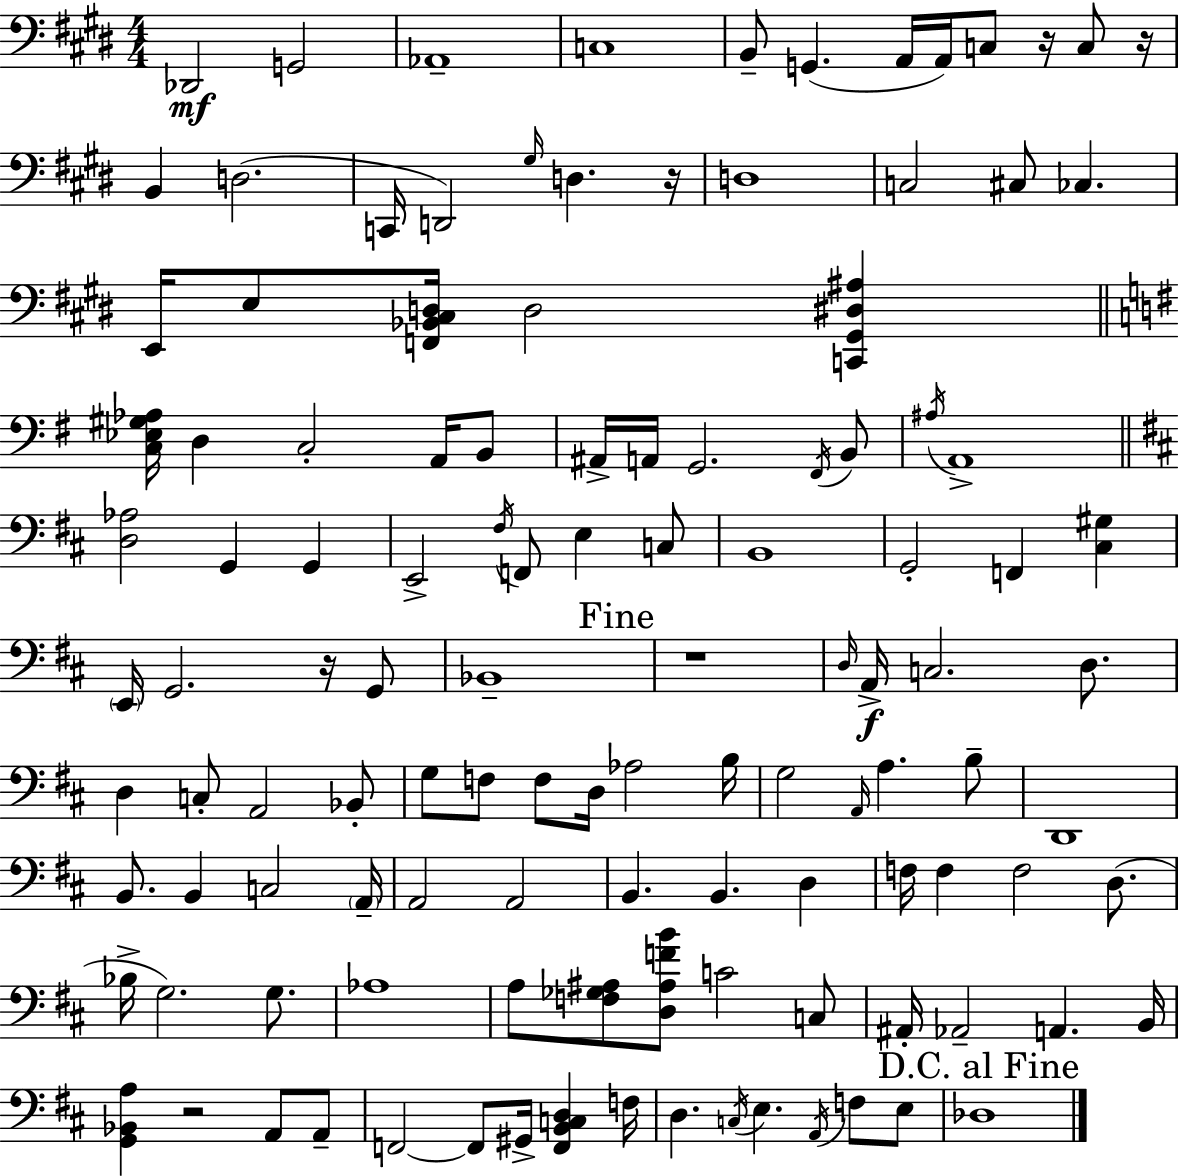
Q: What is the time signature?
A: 4/4